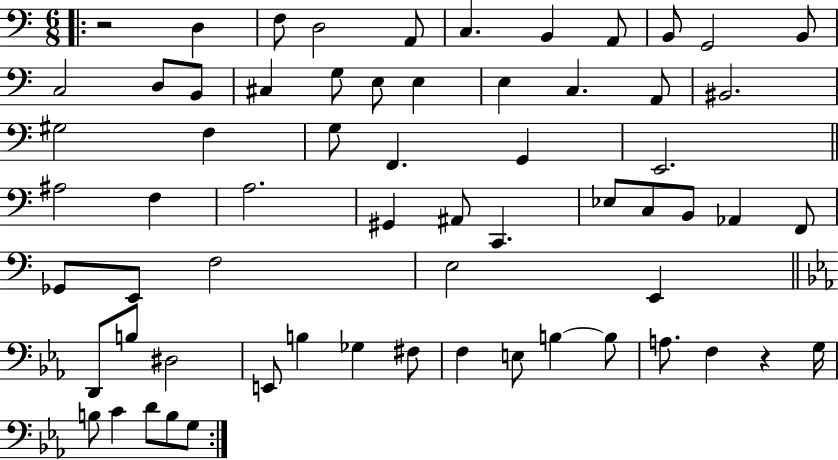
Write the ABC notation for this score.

X:1
T:
M:6/8
L:1/8
K:C clef=bass
|: z4 D,2 | F, D,4 A,, | C,3 B,,2 A,, | B,, G,,4 B,, |
C,4 D, B,, | ^C,2 G, E, E,2 | E,2 C,3 A,, | ^B,,6 |
^G,4 F,2 | G, F,,3 G,,2 | E,,6 ||
K:C clef=bass
^A,4 F,2 | A,6 | ^G,,2 ^A,, C,,3 | _E, C, B,, _A,,2 F,, |
_G,, E,, F,4 | E,4 E,,2 ||
K:Eb clef=bass
D,, =B, ^D,4 | =E,, =B,2 _G,2 ^F, | F,2 =E, =B,2- =B, | =A,3/2 F,2 z2 G,/2 |
=B, C2 D =B, G, :|